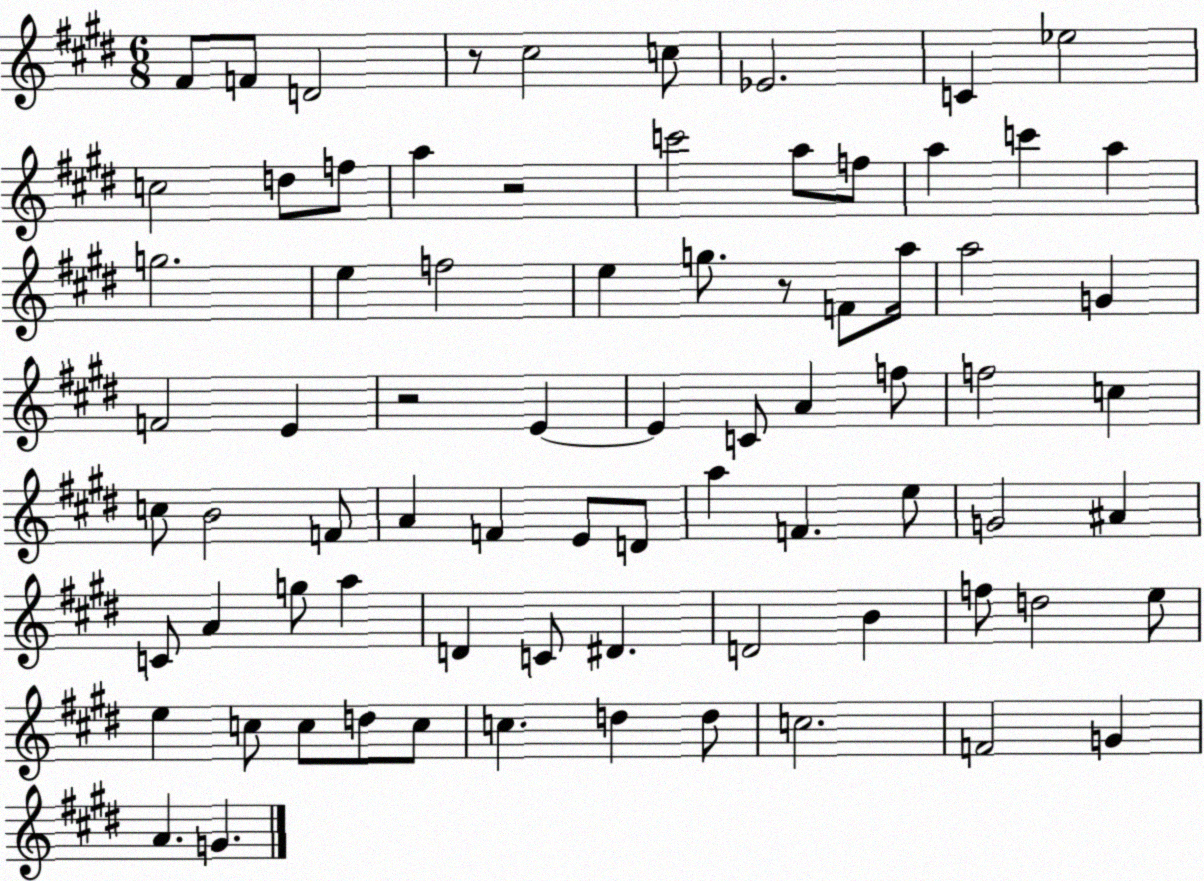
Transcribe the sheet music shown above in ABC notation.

X:1
T:
M:6/8
L:1/8
K:E
F =F =D4 | z c4 =c | _E6 | =C2 _e4 |
=c4 =d =f | a2 z4 | =c'4 a =f | a2 =c'2 a2 |
=g6 | e2 =f4 | e2 =g3/2 z =F a/2 | a4 =G2 |
=F4 E2 | z4 E2- | E2 =C A2 =f | =f4 =c2 |
=c B4 =F | A2 =F2 E =D | a2 =F3 e | =G4 ^A2 |
=C A2 =g a2 | =D2 =C ^D3 | =D4 B2 | =f =d4 e |
e2 =c =c =d =c | =c3 =d2 =d | =c6 | =F4 =G2 |
A3 =G3 |]